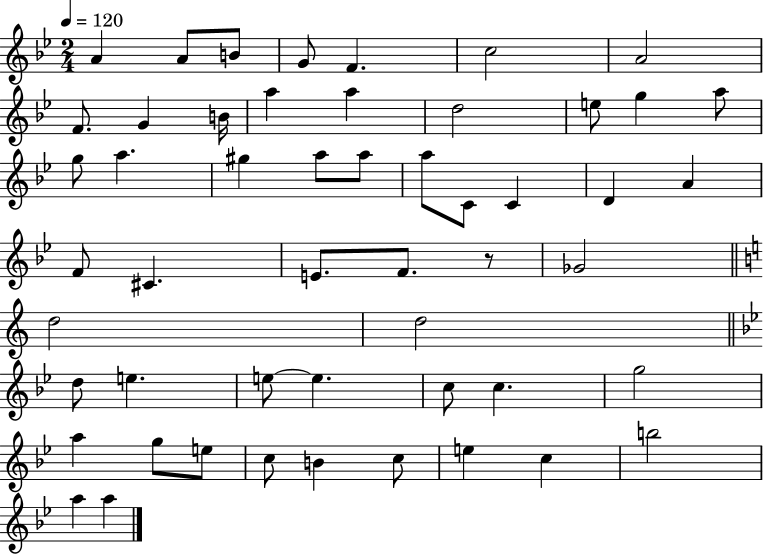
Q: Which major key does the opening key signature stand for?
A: Bb major